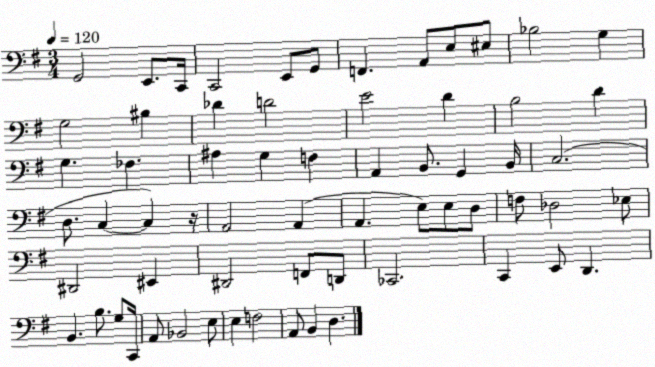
X:1
T:
M:3/4
L:1/8
Q:1/4=120
K:G clef=bass
G,,4 E,,3/2 C,,/2 | C,,4 E,, G,, | =F,,3 A,, E, ^E, | _B,4 G,2 |
G,4 ^B,2 | _D2 =D4 | E4 D2 | B,4 D2 |
G,3 _F,3 | ^A,2 G,2 =F,2 | A,,2 B,,3/2 G,,2 B,,/2 | (C,6 |
D,3/2 C,2- C,2) z/2 | A,,4 (A,,2 | A,,3 E,) E, D, | =F, _D,4 _E, |
^D,,4 ^E,,2 | ^D,,4 =F,, =D,, | _C,,6 | C,,2 E,, D,,3 |
B,,3 B,3/2 G, C,,/2 | A,, _B,,4 E, | E,2 =F,4 | A,, B,,2 D,3 |]